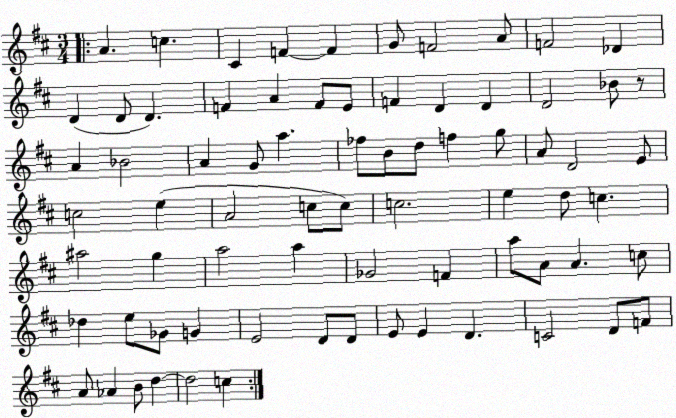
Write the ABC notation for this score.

X:1
T:
M:3/4
L:1/8
K:D
|: A3 =c3 | C2 =F2- =F2 | G =F4 A | =F4 _D2 |
(D2 D D3) | =F2 A2 =F E | =F2 D2 D2 | D4 _B z |
A2 _B4 | A2 G a3 | _f B d =f2 g | A D4 E |
=c4 (e2 | A4 =c =c) | =c6 | e2 d =c3 |
^a4 g2 | a4 a2 | _G4 =F2 | a A A3 =c |
_d2 e _G =G2 | E4 D D | E E2 D3 | =C4 D =F |
A _A2 B d2- | d4 =c2 :|